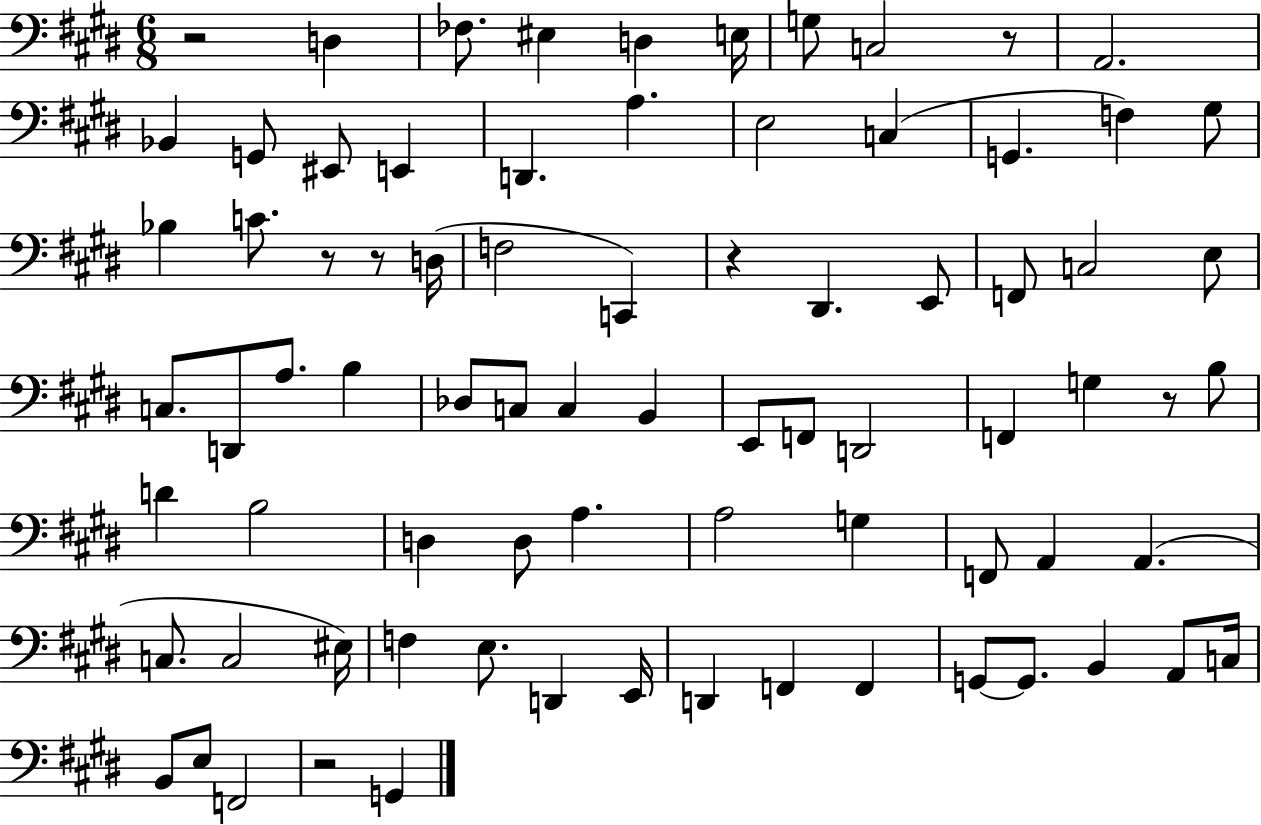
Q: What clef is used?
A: bass